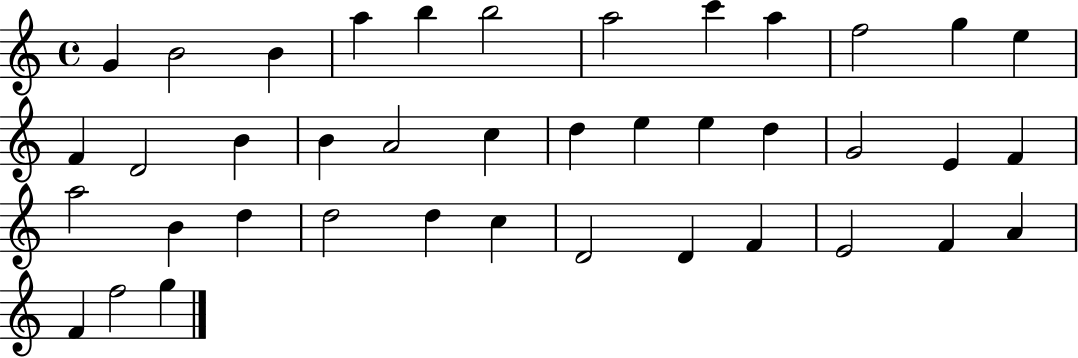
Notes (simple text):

G4/q B4/h B4/q A5/q B5/q B5/h A5/h C6/q A5/q F5/h G5/q E5/q F4/q D4/h B4/q B4/q A4/h C5/q D5/q E5/q E5/q D5/q G4/h E4/q F4/q A5/h B4/q D5/q D5/h D5/q C5/q D4/h D4/q F4/q E4/h F4/q A4/q F4/q F5/h G5/q